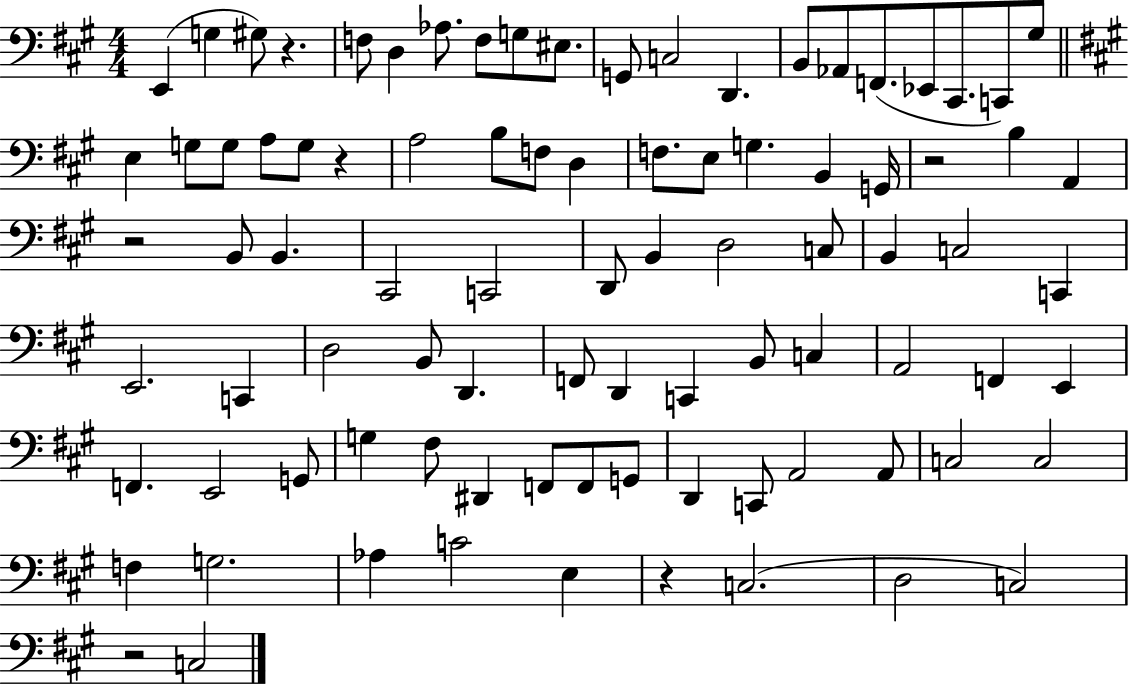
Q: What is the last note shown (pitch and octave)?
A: C3